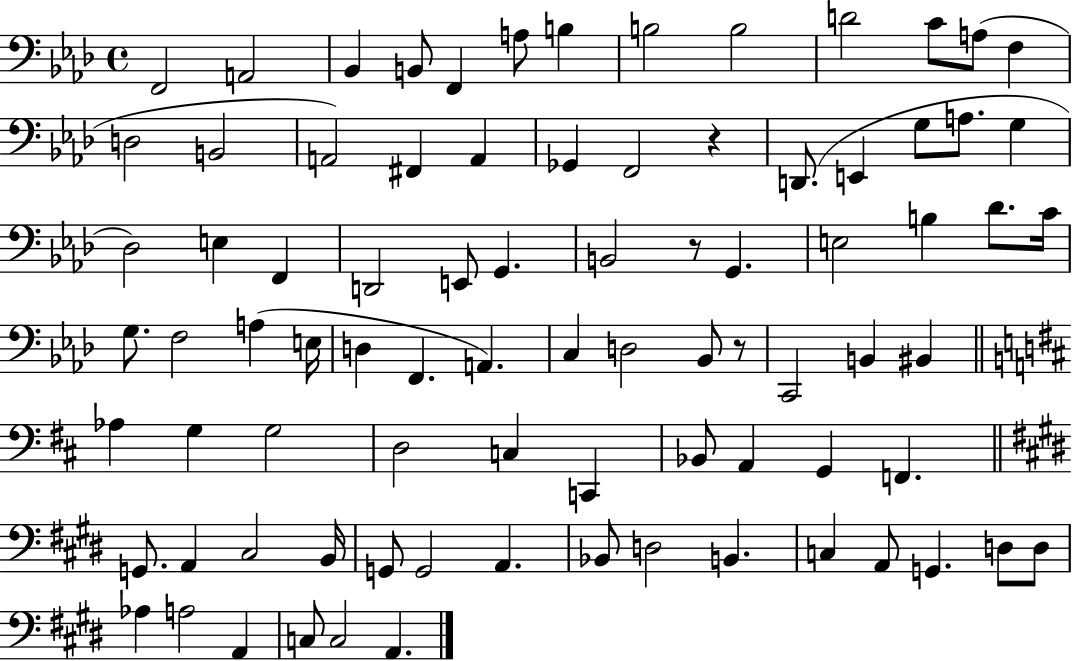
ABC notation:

X:1
T:
M:C
L:1/8
K:Ab clef=bass
F,,4 =A,,4 | B,,2 =B,, F,,2 =A, =B,2 | =B,4 =B,4 | =D4 C (=A, F,2 |
=D,4 =B,,4 | =A,,4) ^F,,2 =A,,2 | _G,,2 F,,4 z2 | (=D,,3/2 =E,,2 G, =A,3/2 G,2 |
D,4) =E,2 F,,2 | =D,,4 =E,, G,,3 | =B,,4 z G,,3 | =E,4 =B,2 D3/2 C/2 |
G,3/2 F,4 (=A,2 =E,/2 | =D,2 F,,3 =A,,3) | C,2 =D,4 B,, z | C,,4 =B,,2 ^B,,2 ||
K:D clef=bass
_A,2 G,2 G,4 | D,4 =C,2 =C,,2 | _B,, A,,2 G,,2 =F,,3 ||
K:E clef=bass
=G,,3/2 A,,2 C,4 B,,/2 | =G,, =G,,4 A,,3 | _B,, =D,4 =B,,3 | =C,2 A,, =G,,3 =D, =D, |
_A,2 =A,4 =A,,2 | =C, =C,4 A,,3 |]